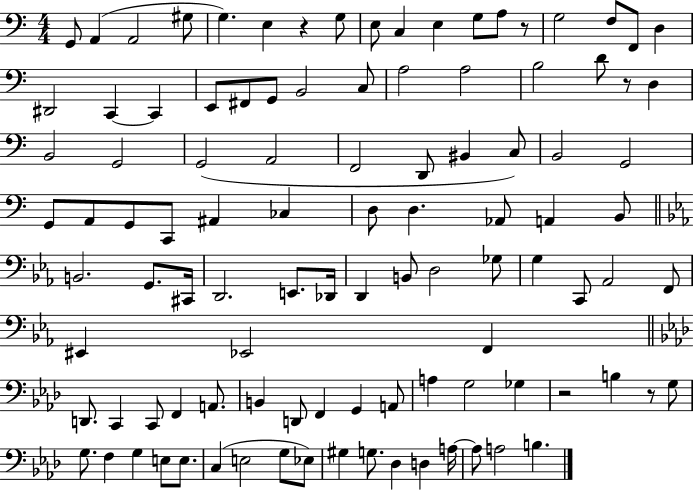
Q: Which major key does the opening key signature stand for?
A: C major